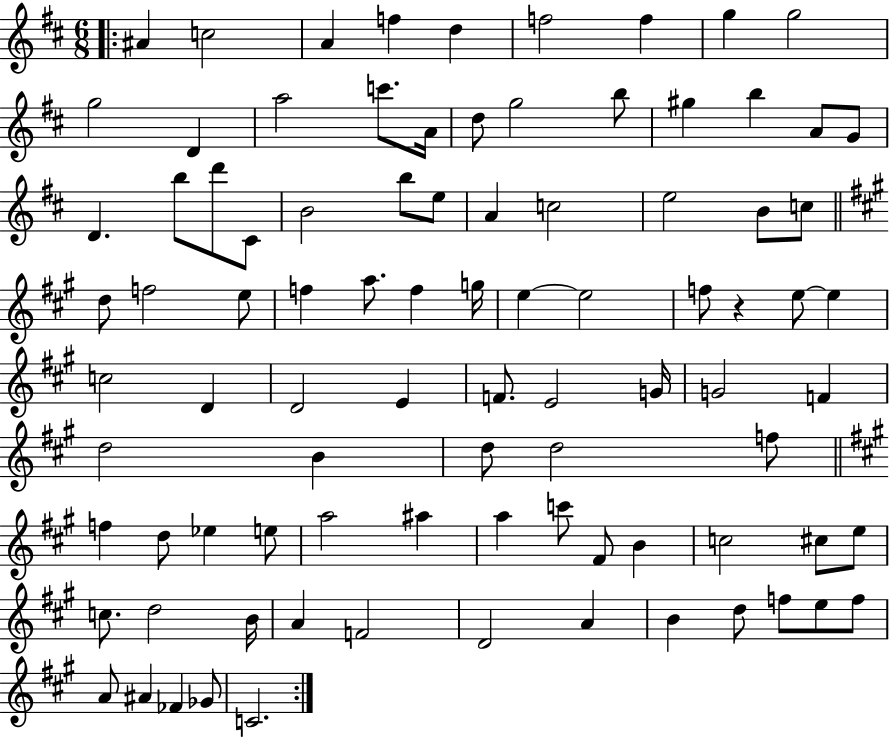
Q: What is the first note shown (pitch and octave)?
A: A#4